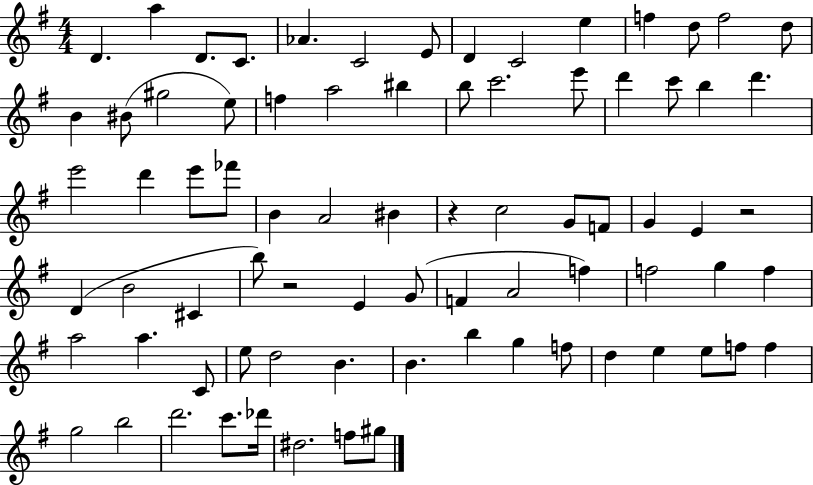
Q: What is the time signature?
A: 4/4